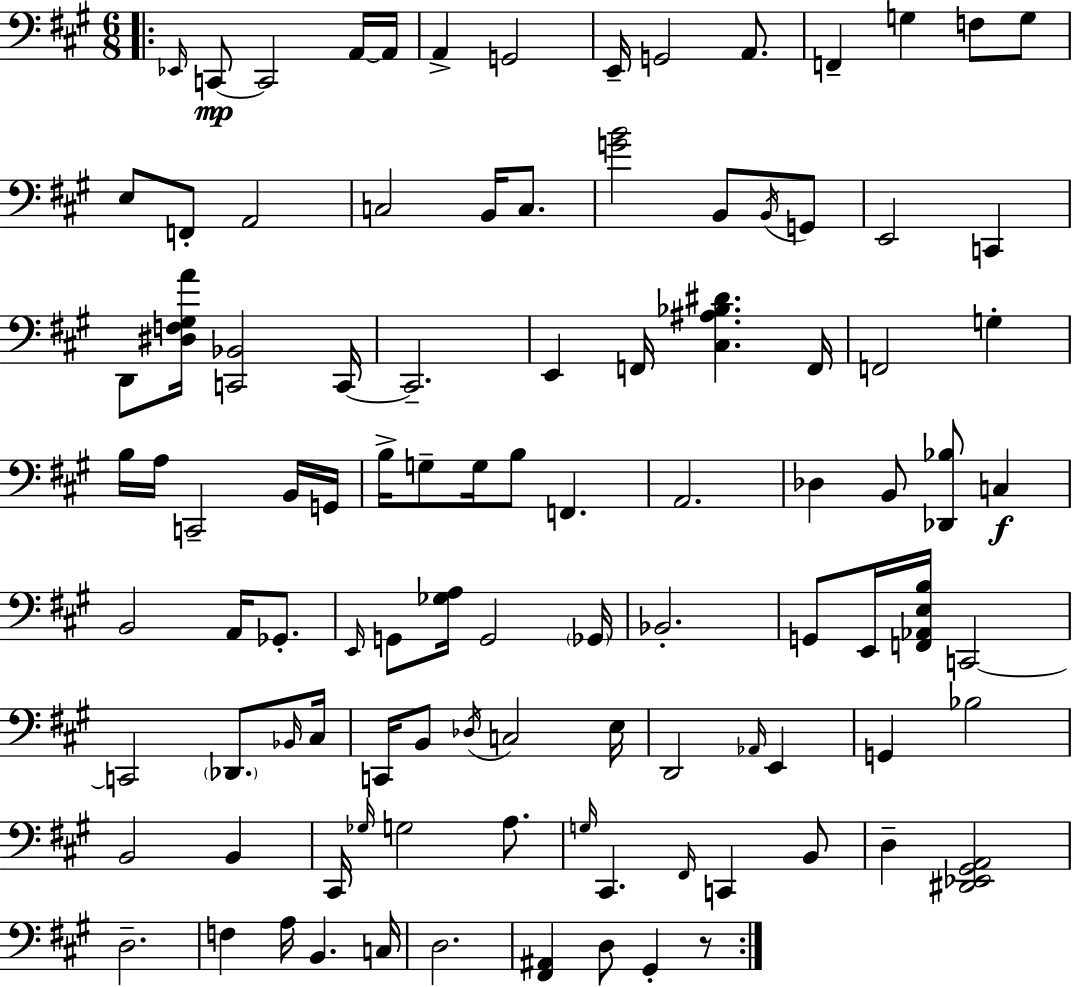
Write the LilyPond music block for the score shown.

{
  \clef bass
  \numericTimeSignature
  \time 6/8
  \key a \major
  \repeat volta 2 { \bar ".|:" \grace { ees,16 }\mp c,8~ c,2 a,16~ a,16 | a,4-> g,2 | e,16-- g,2 a,8. | f,4-- g4 f8 g8 | \break e8 f,8-. a,2 | c2 b,16 c8. | <g' b'>2 b,8 \acciaccatura { b,16 } g,8 | e,2 c,4 | \break d,8 <dis f gis a'>16 <c, bes,>2 c,16~ | c,2.-- | e,4 f,16 <cis ais bes dis'>4. f,16 | f,2 g4-. | \break b16 a16 c,2-- b,16 g,16 | b16-> g8-- g16 b8 f,4. | a,2. | des4 b,8 <des, bes>8 c4\f | \break b,2 a,16 ges,8.-. | \grace { e,16 } g,8 <ges a>16 g,2 \parenthesize ges,16 | bes,2.-. | g,8 e,16 <f, aes, e b>16 c,2~ | \break c,2 \parenthesize des,8. \grace { bes,16 } cis16 | c,16 b,8 \acciaccatura { des16 } c2 e16 | d,2 \grace { aes,16 } e,4 | g,4 bes2 | \break b,2 b,4 | cis,16 \grace { ges16 } g2 a8. | \grace { g16 } cis,4. \grace { fis,16 } c,4 b,8 | d4-- <dis, ees, gis, a,>2 | \break d2.-- | f4 a16 b,4. c16 | d2. | <fis, ais,>4 d8 gis,4-. r8 | \break }
}